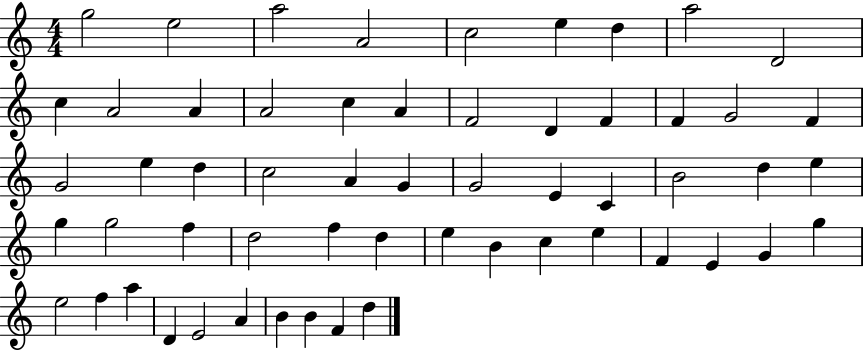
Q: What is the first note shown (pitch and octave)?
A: G5